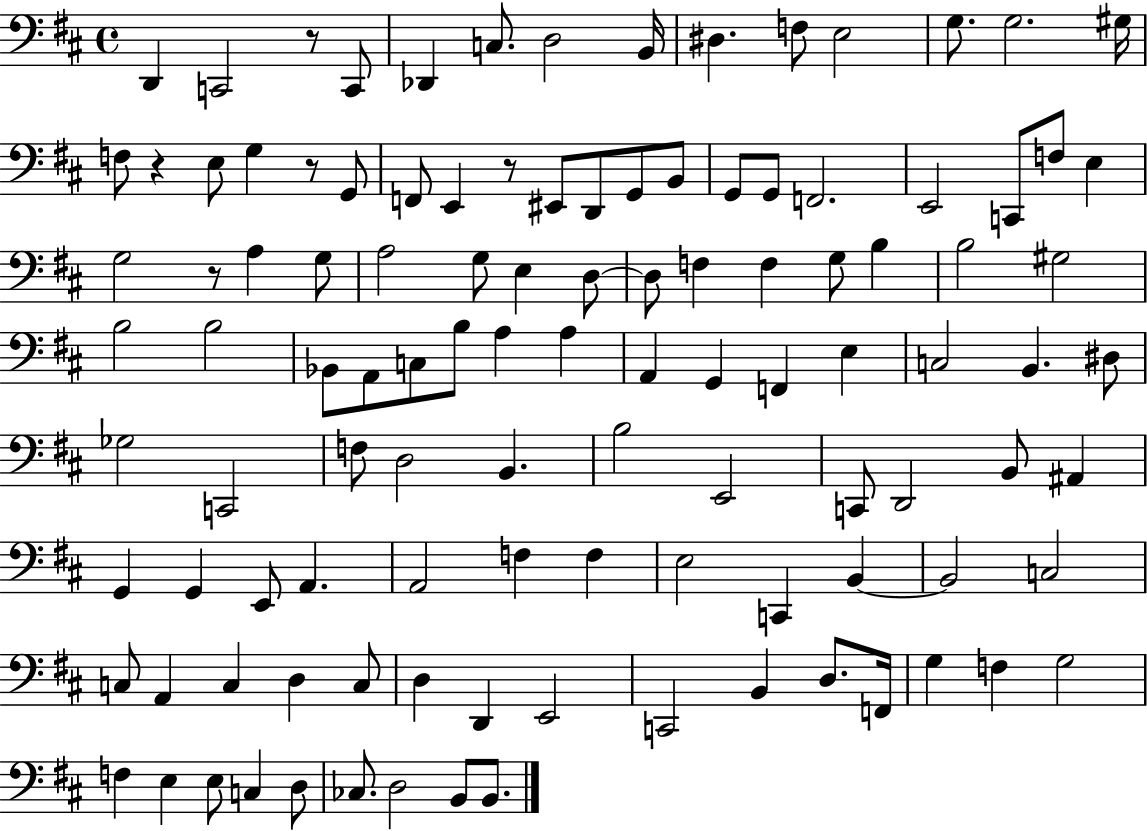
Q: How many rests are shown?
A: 5